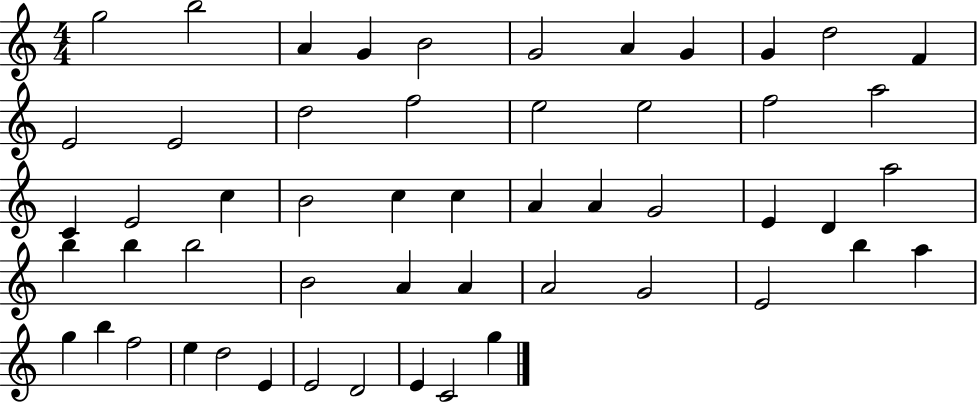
G5/h B5/h A4/q G4/q B4/h G4/h A4/q G4/q G4/q D5/h F4/q E4/h E4/h D5/h F5/h E5/h E5/h F5/h A5/h C4/q E4/h C5/q B4/h C5/q C5/q A4/q A4/q G4/h E4/q D4/q A5/h B5/q B5/q B5/h B4/h A4/q A4/q A4/h G4/h E4/h B5/q A5/q G5/q B5/q F5/h E5/q D5/h E4/q E4/h D4/h E4/q C4/h G5/q